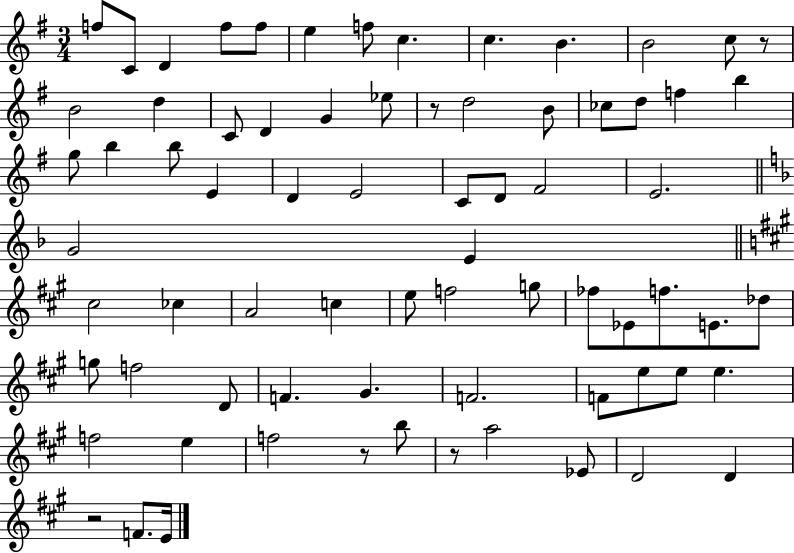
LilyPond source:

{
  \clef treble
  \numericTimeSignature
  \time 3/4
  \key g \major
  f''8 c'8 d'4 f''8 f''8 | e''4 f''8 c''4. | c''4. b'4. | b'2 c''8 r8 | \break b'2 d''4 | c'8 d'4 g'4 ees''8 | r8 d''2 b'8 | ces''8 d''8 f''4 b''4 | \break g''8 b''4 b''8 e'4 | d'4 e'2 | c'8 d'8 fis'2 | e'2. | \break \bar "||" \break \key f \major g'2 e'4 | \bar "||" \break \key a \major cis''2 ces''4 | a'2 c''4 | e''8 f''2 g''8 | fes''8 ees'8 f''8. e'8. des''8 | \break g''8 f''2 d'8 | f'4. gis'4. | f'2. | f'8 e''8 e''8 e''4. | \break f''2 e''4 | f''2 r8 b''8 | r8 a''2 ees'8 | d'2 d'4 | \break r2 f'8. e'16 | \bar "|."
}